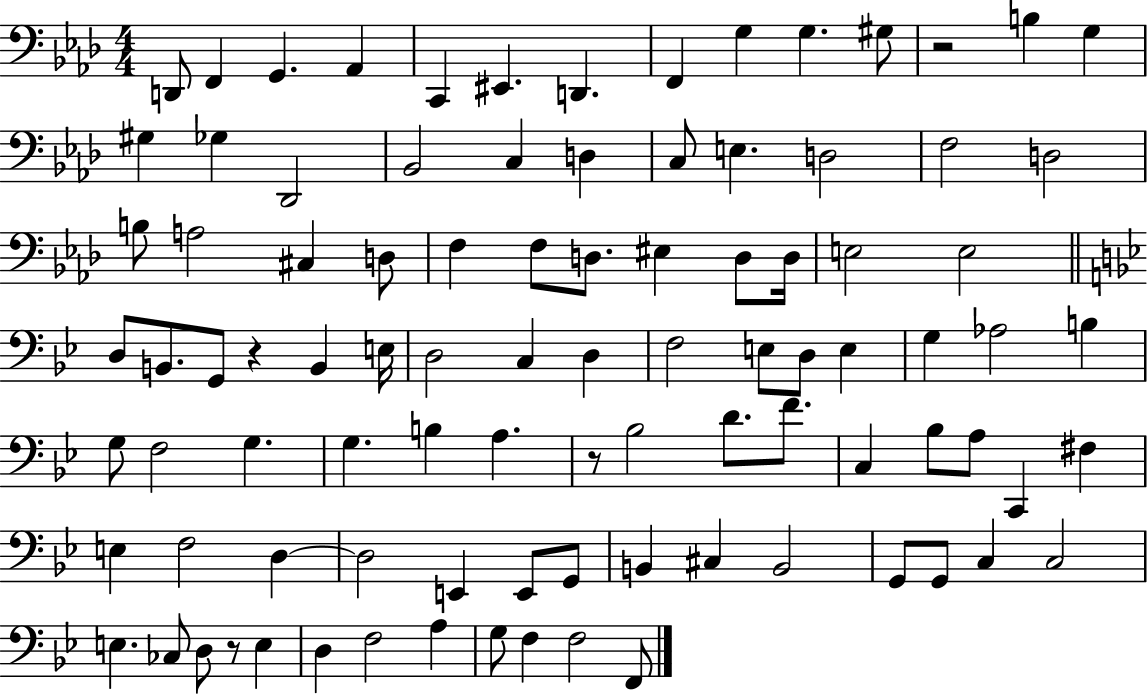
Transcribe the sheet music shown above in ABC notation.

X:1
T:
M:4/4
L:1/8
K:Ab clef=bass
=D,, F,,2 G,,3 A,,2 | C,,2 ^E,,3 =D,,3 | F,,2 G,2 G,3 ^G, | z4 =B,2 G,2 |
^G,2 _G,2 D,,4 | B,,4 C,2 =D,2 | C, =E,3 =D,4 | F,4 =D,4 |
=B, =A,4 ^C,2 =D, | F,2 F, =D,3/2 ^E,2 =D, =D,/2 | =E,4 =E,4 ||
K:Bb clef=bass
D, =B,,3/2 G,, z2 =B,,2 =E,/2 | D,4 C,2 D,2 | F,4 =E, D, =E,2 | G,2 _A,4 =B,2 |
G, F,4 G,3 | G,3 =B,2 A,3 | z B,4 D3/2 F3/2 | C,2 B, A, C,,2 ^F,2 |
=E,2 F,4 D,2- | D,4 =E,,2 =E,, G,, | =B,,2 ^C,2 =B,,4 | G,, G,, C,2 C,4 |
=E,3 _C, D, z =E,2 | D,2 F,4 A,2 | G, F,2 F,4 F,, |]